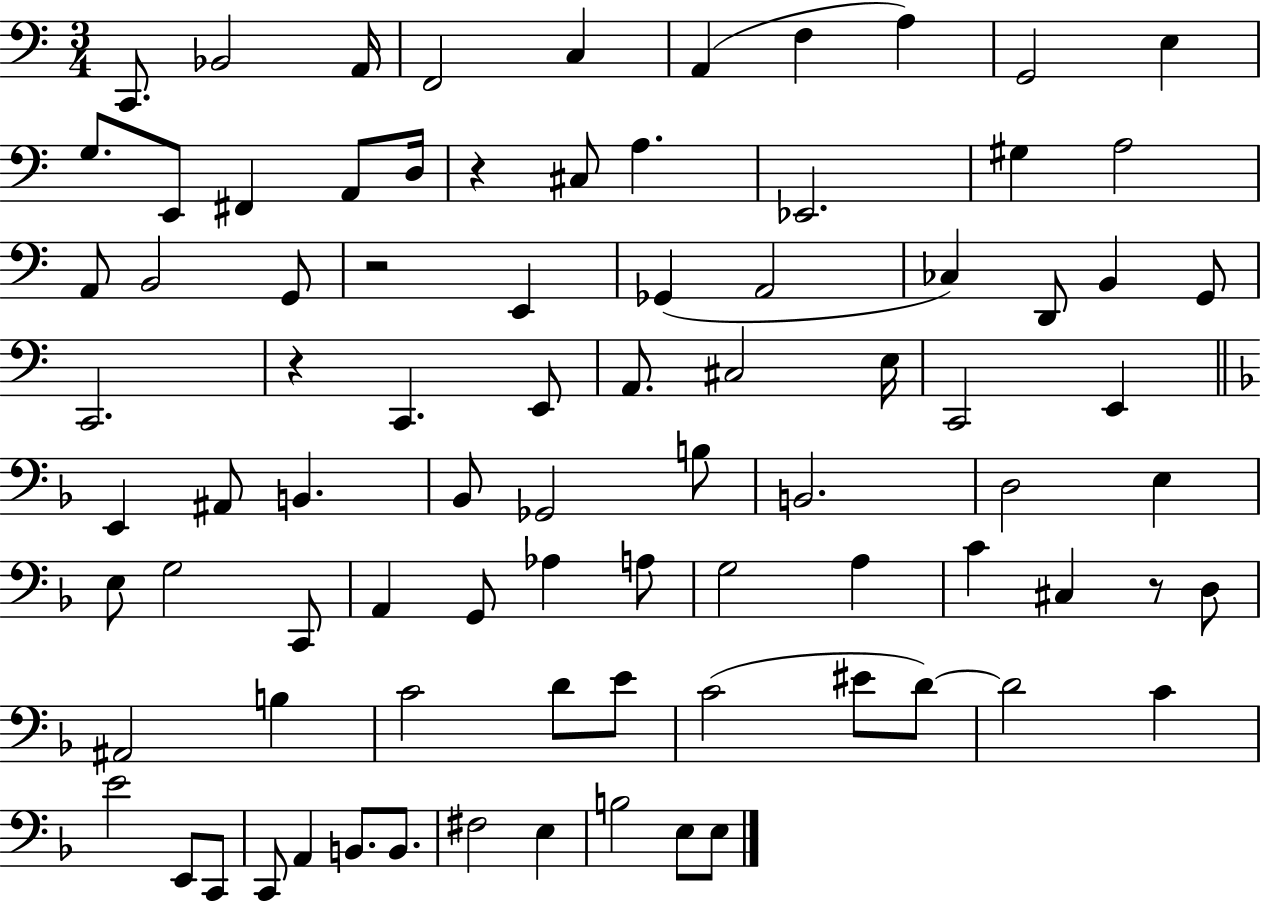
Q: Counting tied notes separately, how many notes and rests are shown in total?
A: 85